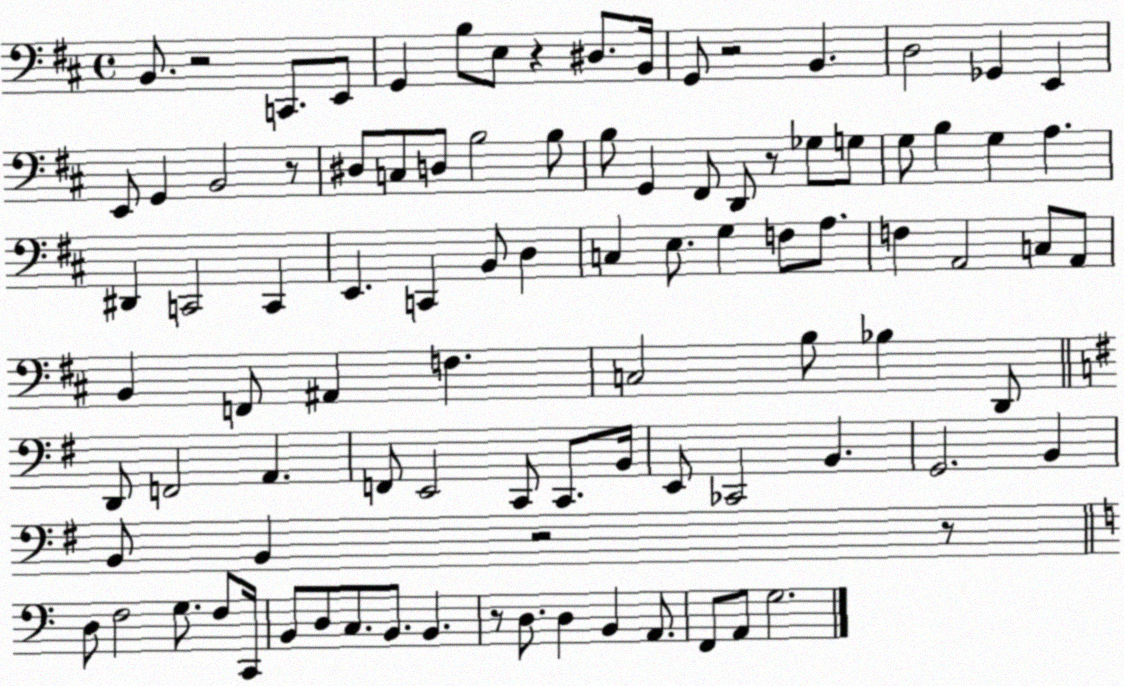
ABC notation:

X:1
T:
M:C
L:1/8
K:D clef=bass
B,,3/2 z4 =C,,3/2 E,, | G,,2 B, E, z2 ^D,3/2 B,,/2 | G,, z4 B,,3 | D,4 _G,,2 E,,2 |
E,, G,,2 B,,4 z | ^D, =C, =D, B,4 B, | B, G,,2 F,, D,, z _G, =G, | G, B,2 G,2 A,3 |
^D,,2 =C,,4 =C,,2 | E,,3 =C,,2 B,, D,2 | =C,2 E,3/2 G,2 =F, A,3/2 | =F,2 A,,4 =C, A,, |
B,,2 =F,, ^A,,2 =F,3 | =C,4 B, _B,2 D,, ||
K:G clef=bass
D,, =F,,4 A,,3 | =F,, E,,4 C,, C,,3/2 B,,/2 | E,, _C,,4 B,,3 | G,,6 B,,2 |
B,, B,,2 z4 z ||
K:C clef=bass
D, F,4 G,3/2 F, C,,/2 | B,, D, C,3/2 B,,3/2 B,,3 | z D,3/2 D,2 B,,2 A,,3/2 | F,, A,, G,6 |]